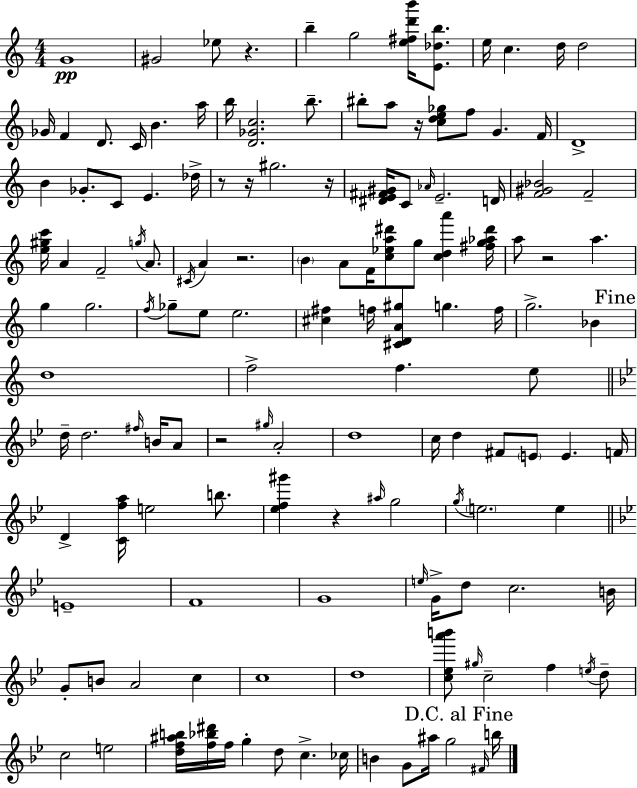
X:1
T:
M:4/4
L:1/8
K:C
!pp!G8 | ^G4 _e z3 | !tenuto!b2 g4 [e^fd'b']/2 [E_db]3/2 | e/2 c3 d/2 d4 |
_G/2 F2 D3/2 C/2 B3 a/2 | b/2 [D_Gc]6 !tenuto!b3/2 | .^b a z/2 [cde_g] f =G3 F/2 | !accent!D8 |
B2 ._G3/2 C E3 !accent!_d/2 | z z/2 ^g6 z/2 | [^DE^F^G]/2 C {_A/2} !tenuto!E6 =D/2 | [F^G_B]4 !tenuto!F4 |
[e^gc']/2 A2 !tenuto!F4 {/=g/2} A3/2 | {/^C/2} A2 z6 | B2 A F/2 [c_ea^d'] g [c=da']2 [^fg_a^d']/2 | a z4 a3 |
g2 g6 | {/f/2} !tenuto!_g e e6 | [^c^f]2 =f/2 [^CDA^g]2 =g3 =f/2 | !accent!g6 _B2 "^Fine"|
d8 | !accent!f4 f3 e ||
K:Bb
!tenuto!d/2 d6 {^f/2} =B/2 A | z4 {^g/2} .A4 | d8 | c/2 d2 ^F =E =E3 =F/2 |
!accent!D2 [Cfa]/2 =e4 =b3/2 | [ef^g']2 z2 {^a/2} =g4 | {/g/2} =e6 =e2 ||
K:Gm
!tenuto!=E8 | F8 | G8 | {=e/2} !accent!G/2 d c6 =B/2 |
.G =B A4 c2 | c8 | d8 | [cea'=b'] {^g/2} !tenuto!c4 f2 {/=e/2} !tenuto!d |
c4 =e4 | [df^a=b]/2 [f_b^d']/2 f/2 .g2 =d !accent!c3 _c/2 | =B2 G ^a/2 g4 {^F/2} =b/2 "^D.C. al Fine"|]